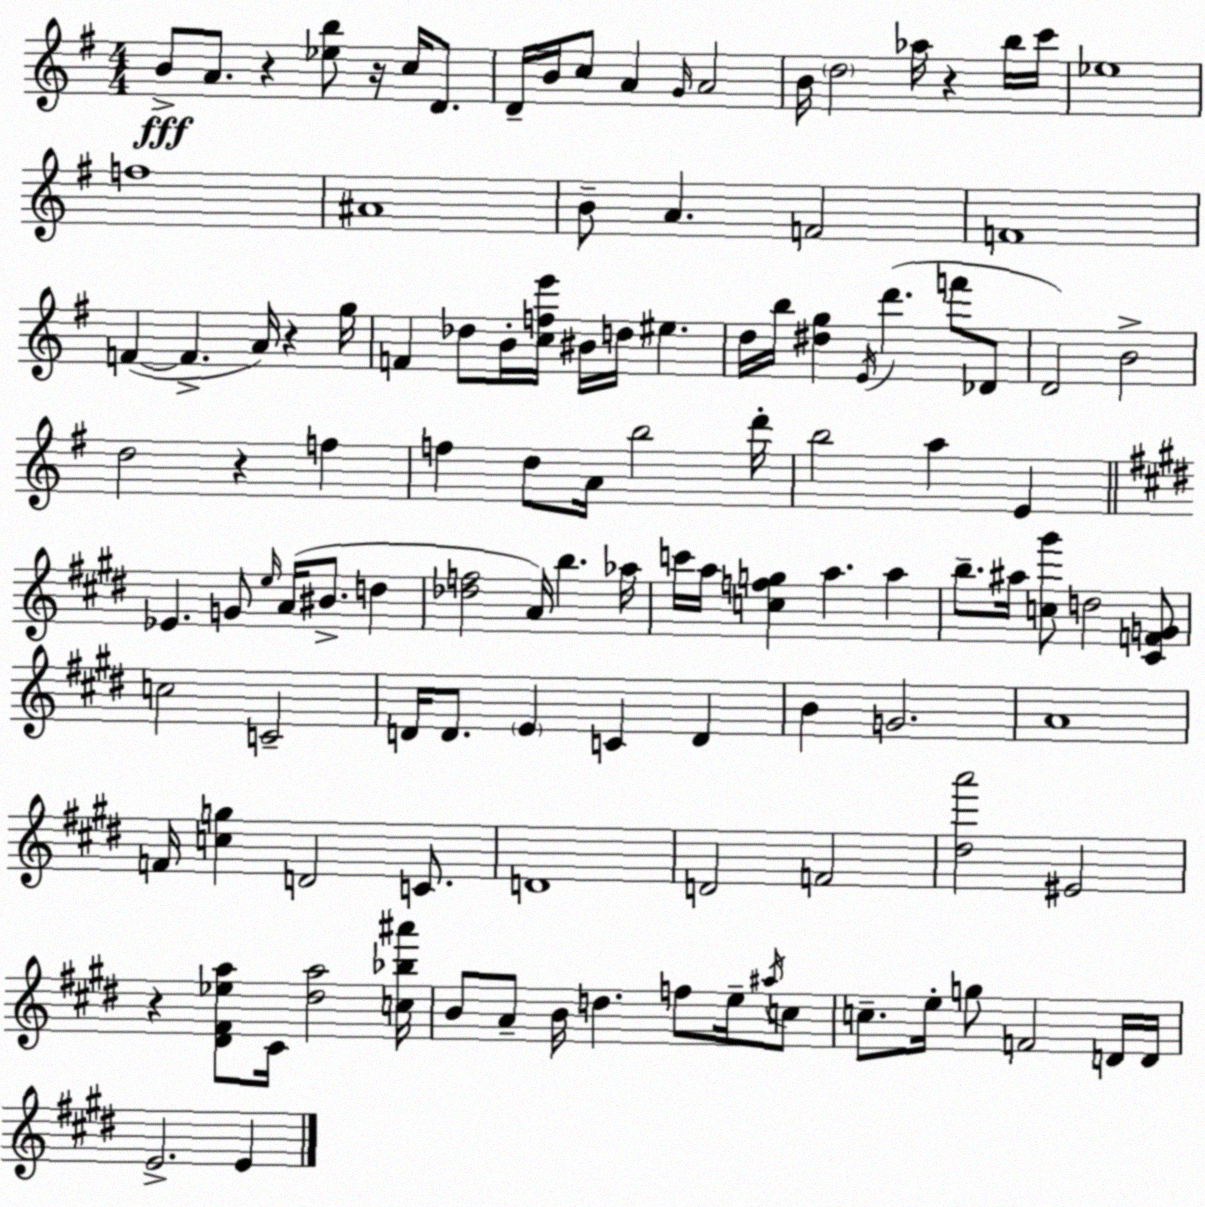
X:1
T:
M:4/4
L:1/8
K:Em
!fff!!accent!B A3/2 z2 [_eb] z/2 c/2 D3/2 | !tenuto!D/2 B/2 c A2 {G/2} A4 | B/2 d4 _a/2 z2 b/2 c'/2 | _e8 |
=f8 | ^A8 | !tenuto!B A3 =F4 | =F8 |
(=F2- !accent!=F3 A/2) z2 g/2 | =F2 _d .B/2 [c=fe']/2 ^B/2 =d/2 ^e3 | d/2 b/2 [^dg]2 {/E/2} (=d'3 =f' _D | D4) !accent!B4 |
d4 z2 =f2 | =f2 d A/2 b4 .d'/2 | b4 a2 E2 ||
K:E
_E3 =G {=e/2} (A/2 !accent!^B3/2 =d2 | [_d=f]4 A/2) b3 _a/2 | =c'/2 a/2 [=c=f=g]2 a3 a2 | !tenuto!b3/2 ^a/2 [=cg'] =d4 [^C=F=G] |
=c4 !tenuto!=C4 | =D/2 =D3/2 E2 =C2 =D2 | B2 =G6 | A8 |
=F/2 [=c=g]2 =D4 =C3/2 | =D8 | =D4 =F4 | [da']4 ^E4 |
z2 [DF_ea] C/2 [da]4 [=c_b^a']/2 | B !tenuto!A B/2 =d3 =f !tenuto!e/2 {/^a/2} =c | !tenuto!=c3/2 .e/2 =g =F4 =D/2 =D/2 | !accent!E6 E2 |]